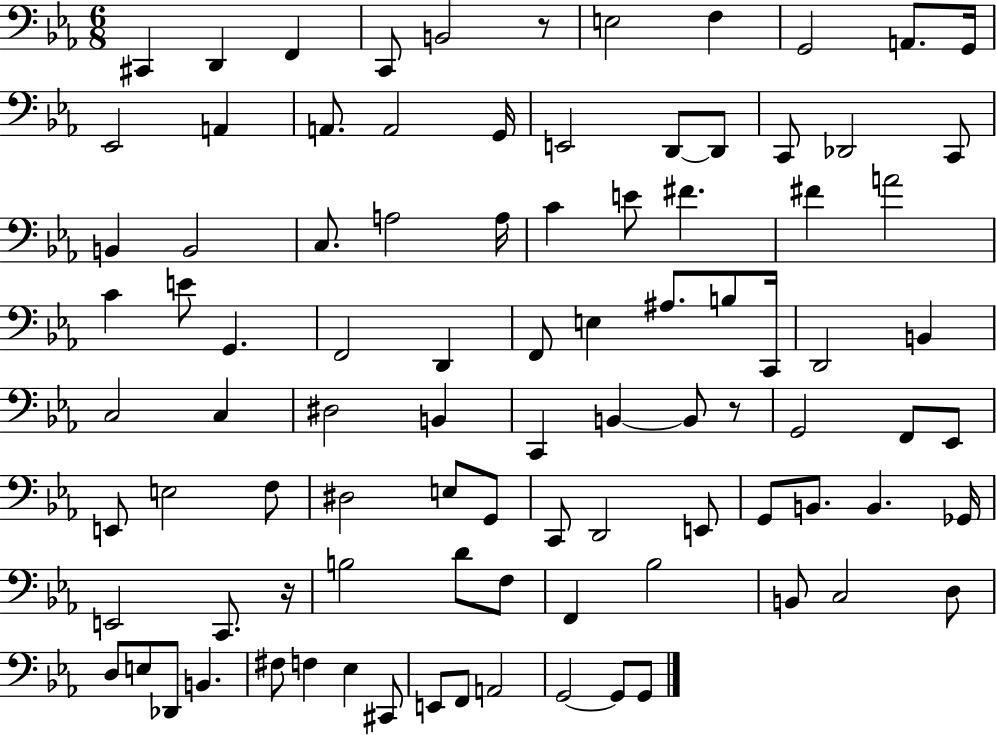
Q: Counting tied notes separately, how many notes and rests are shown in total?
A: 93